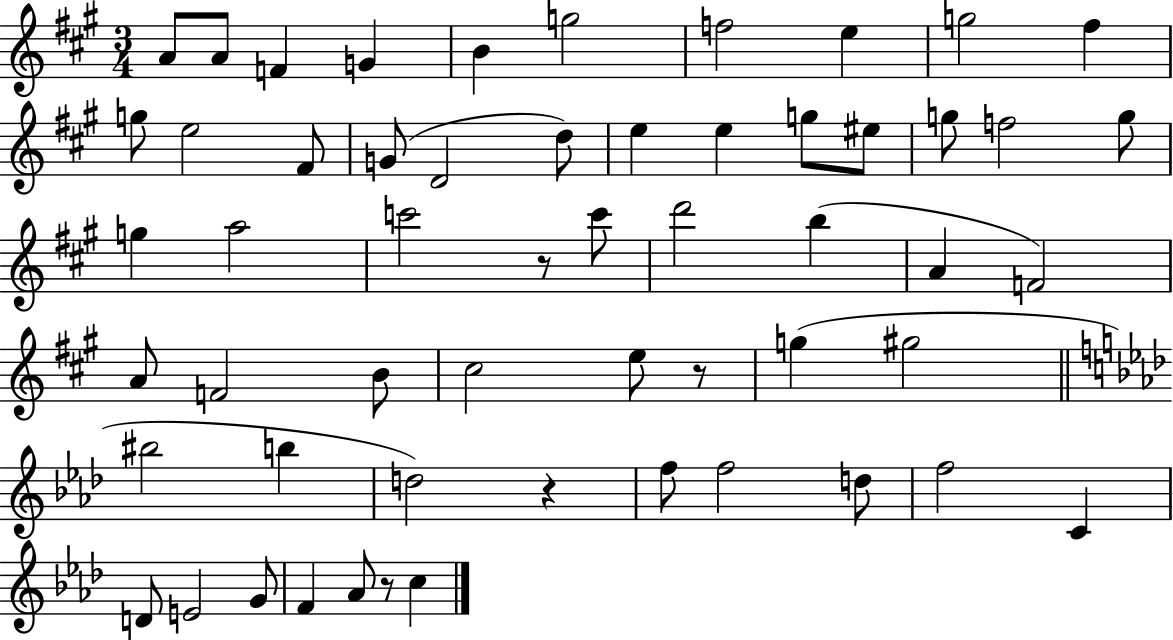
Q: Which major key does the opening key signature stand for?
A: A major